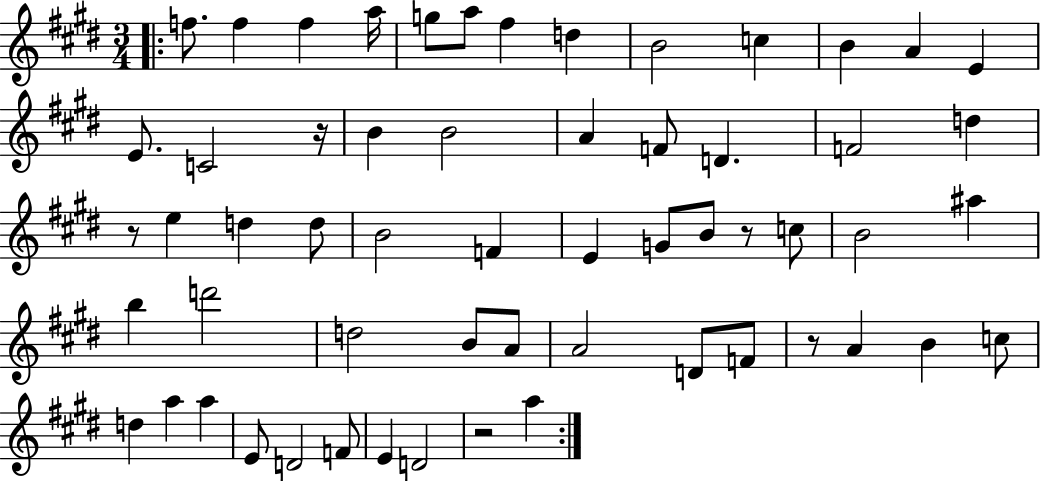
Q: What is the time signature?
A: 3/4